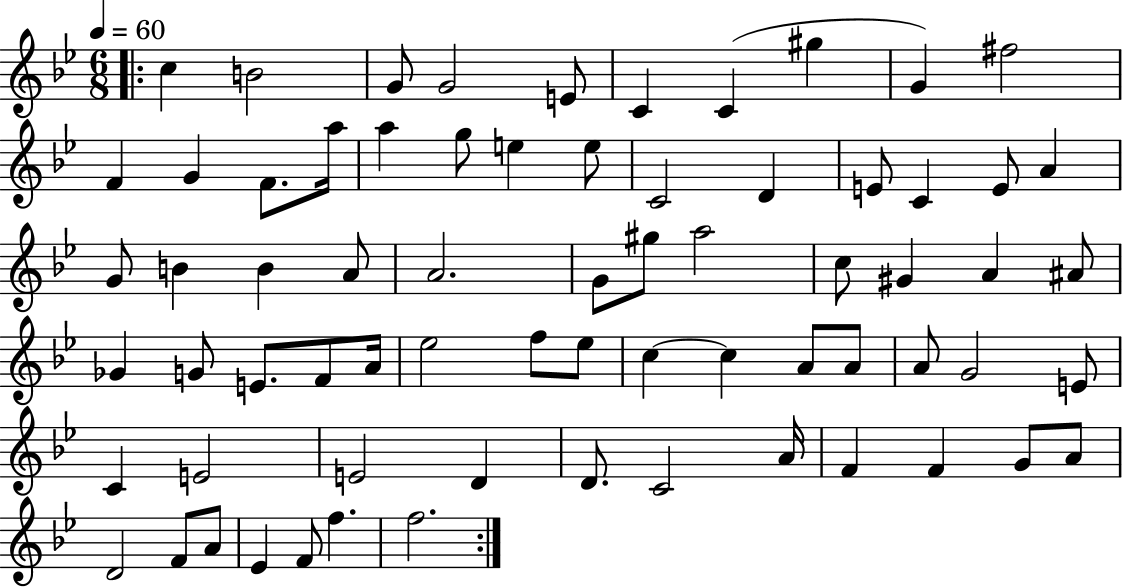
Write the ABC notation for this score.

X:1
T:
M:6/8
L:1/8
Q:1/4=60
K:Bb
|: c2 =B4 | G G4 =E | C2 (C2 ^g2 | G2) ^f4 |
F2 G2 F3/2 a/2 | a2 g =e2 =e | C4 D2 | =E C2 =E A2 |
G =B2 =B2 A | A6 | G ^g a4 | c ^G2 A2 ^A |
_G2 =G =E3/2 F A/2 | e4 f e | c2- c2 A A | A G4 =E |
C2 =E4 | =E4 D2 | D3/2 C4 A/2 | F2 F2 G A |
D4 F A | E2 F f3 | f6 :|